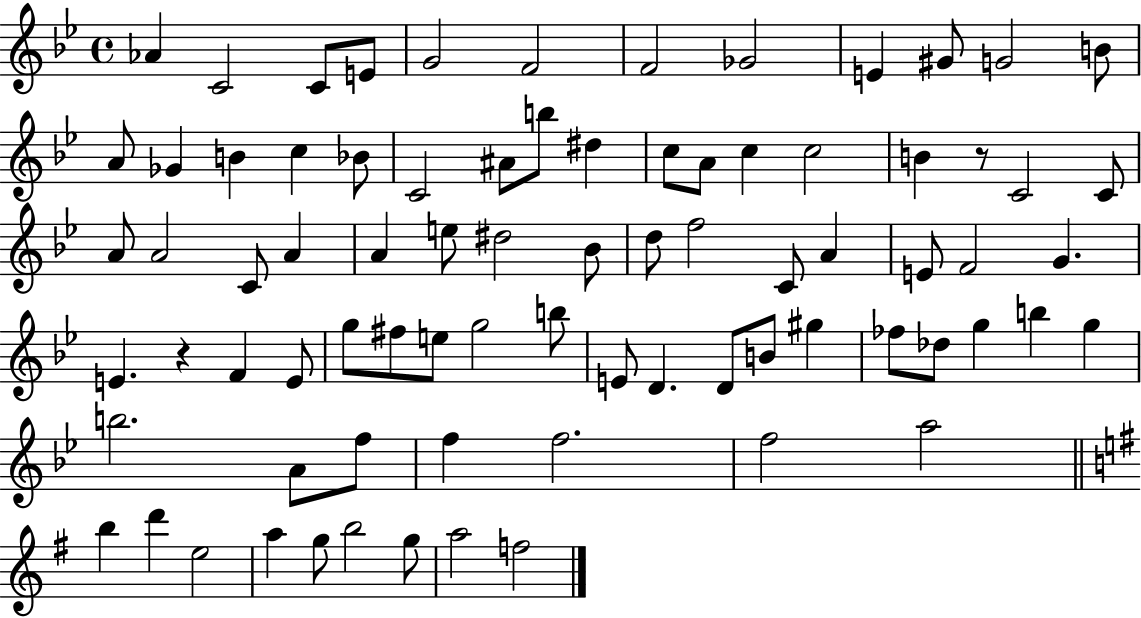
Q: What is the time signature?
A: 4/4